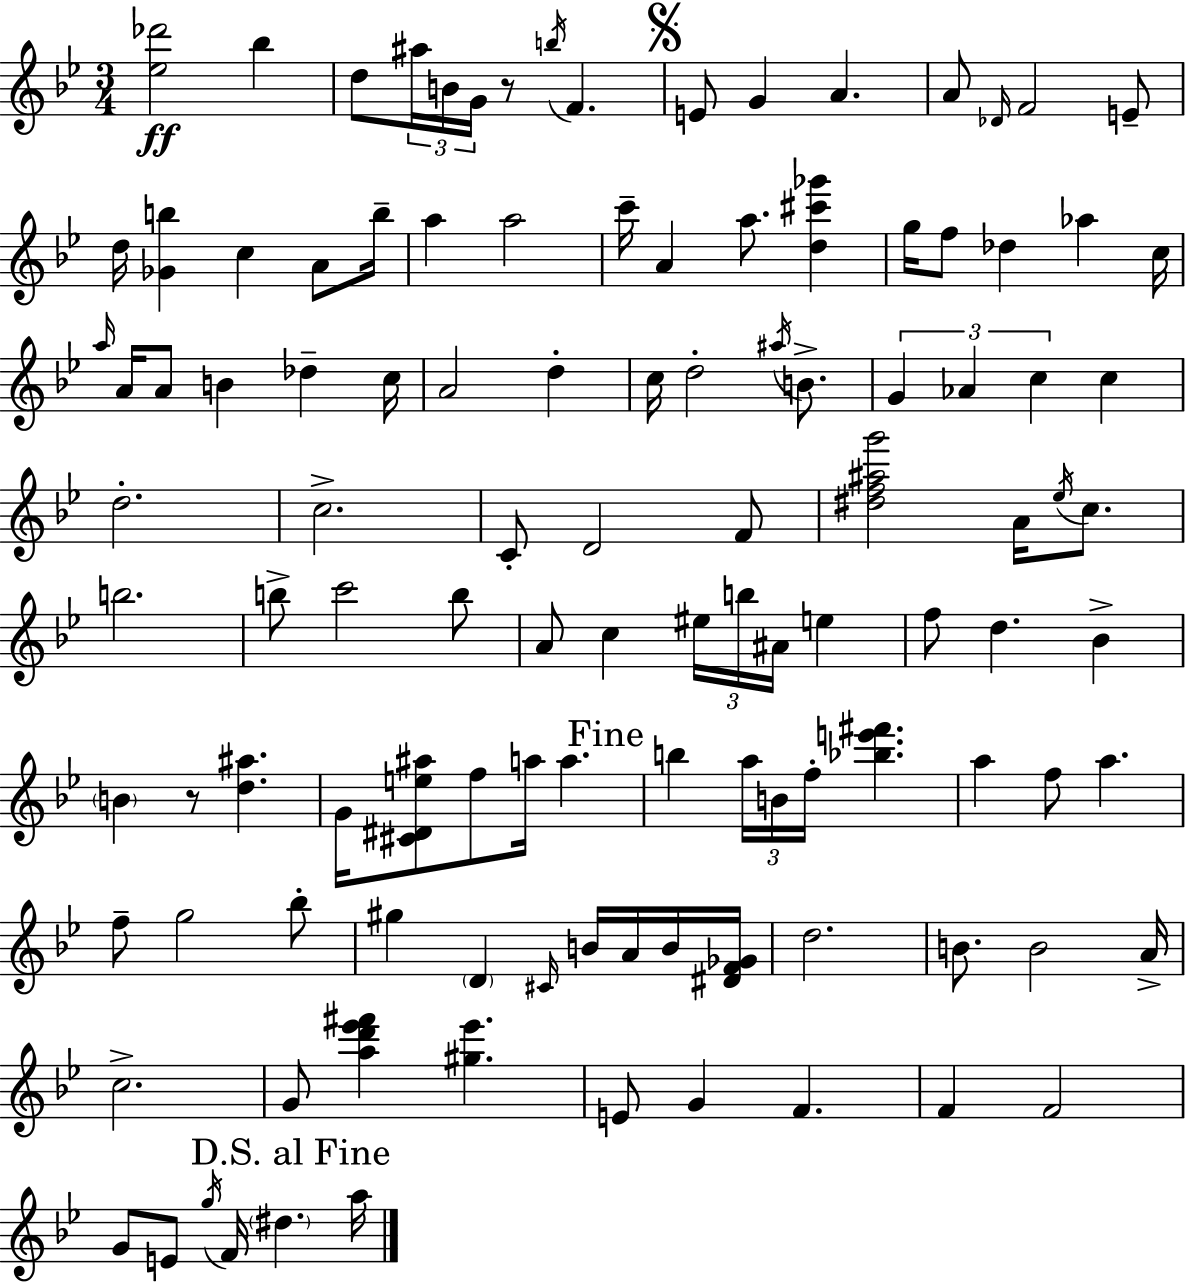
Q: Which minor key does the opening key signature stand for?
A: G minor